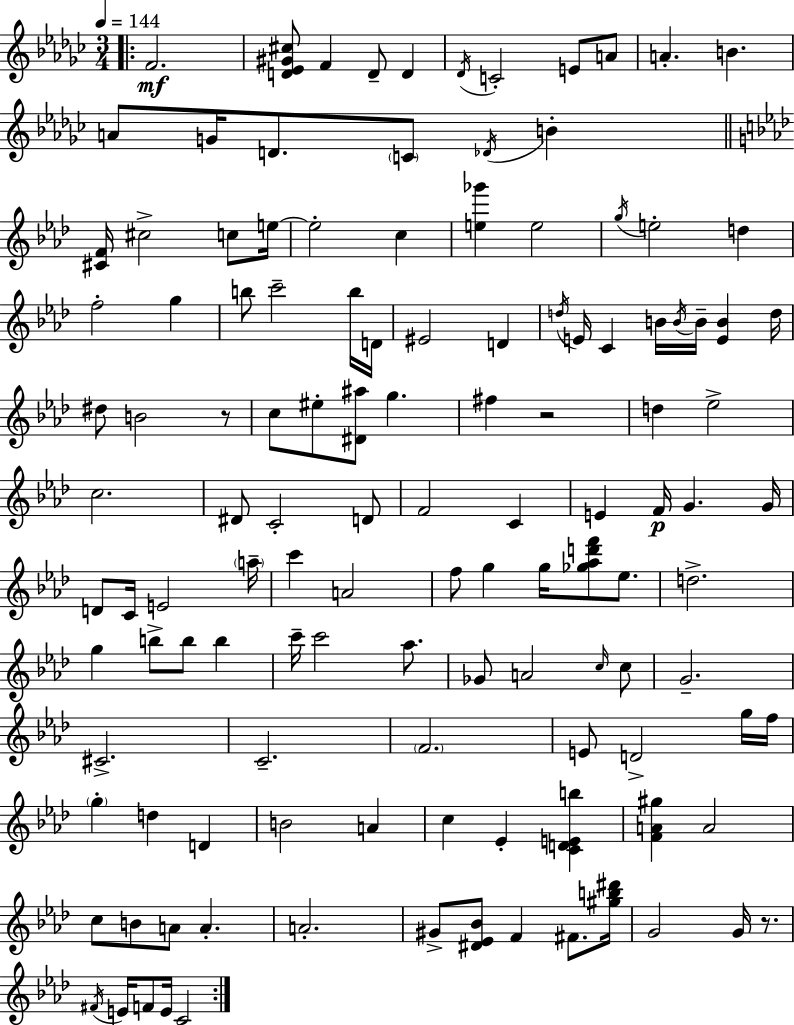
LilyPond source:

{
  \clef treble
  \numericTimeSignature
  \time 3/4
  \key ees \minor
  \tempo 4 = 144
  \repeat volta 2 { \bar ".|:" f'2.\mf | <d' ees' gis' cis''>8 f'4 d'8-- d'4 | \acciaccatura { des'16 } c'2-. e'8 a'8 | a'4.-. b'4. | \break a'8 g'16 d'8. \parenthesize c'8 \acciaccatura { des'16 } b'4-. | \bar "||" \break \key f \minor <cis' f'>16 cis''2-> c''8 e''16~ | e''2-. c''4 | <e'' ges'''>4 e''2 | \acciaccatura { g''16 } e''2-. d''4 | \break f''2-. g''4 | b''8 c'''2-- b''16 d'16 | eis'2 d'4 | \acciaccatura { d''16 } e'16 c'4 b'16 \acciaccatura { b'16 } b'16-- <e' b'>4 d''16 | \break dis''8 b'2 r8 | c''8 eis''8-. <dis' ais''>8 g''4. | fis''4 r2 | d''4 ees''2-> | \break c''2. | dis'8 c'2-. d'8 | f'2 c'4 | e'4 f'16\p g'4. g'16 | \break d'8 c'16 e'2 \parenthesize a''16-- | c'''4 a'2 | f''8 g''4 g''16 <ges'' aes'' d''' f'''>8 ees''8. | d''2.-> | \break g''4 b''8-> b''8 b''4 | c'''16-- c'''2 aes''8. | ges'8 a'2 \grace { c''16 } c''8 | g'2.-- | \break cis'2.-> | c'2.-- | \parenthesize f'2. | e'8 d'2-> g''16 f''16 | \break \parenthesize g''4-. d''4 d'4 | b'2 a'4 | c''4 ees'4-. <c' d' e' b''>4 | <f' a' gis''>4 a'2 | \break c''8 b'8 a'8 a'4.-. | a'2.-. | gis'8-> <dis' ees' bes'>8 f'4 fis'8. <gis'' b'' dis'''>16 | g'2 g'16 r8. | \break \acciaccatura { fis'16 } e'16 f'8 e'16 c'2 | }
}